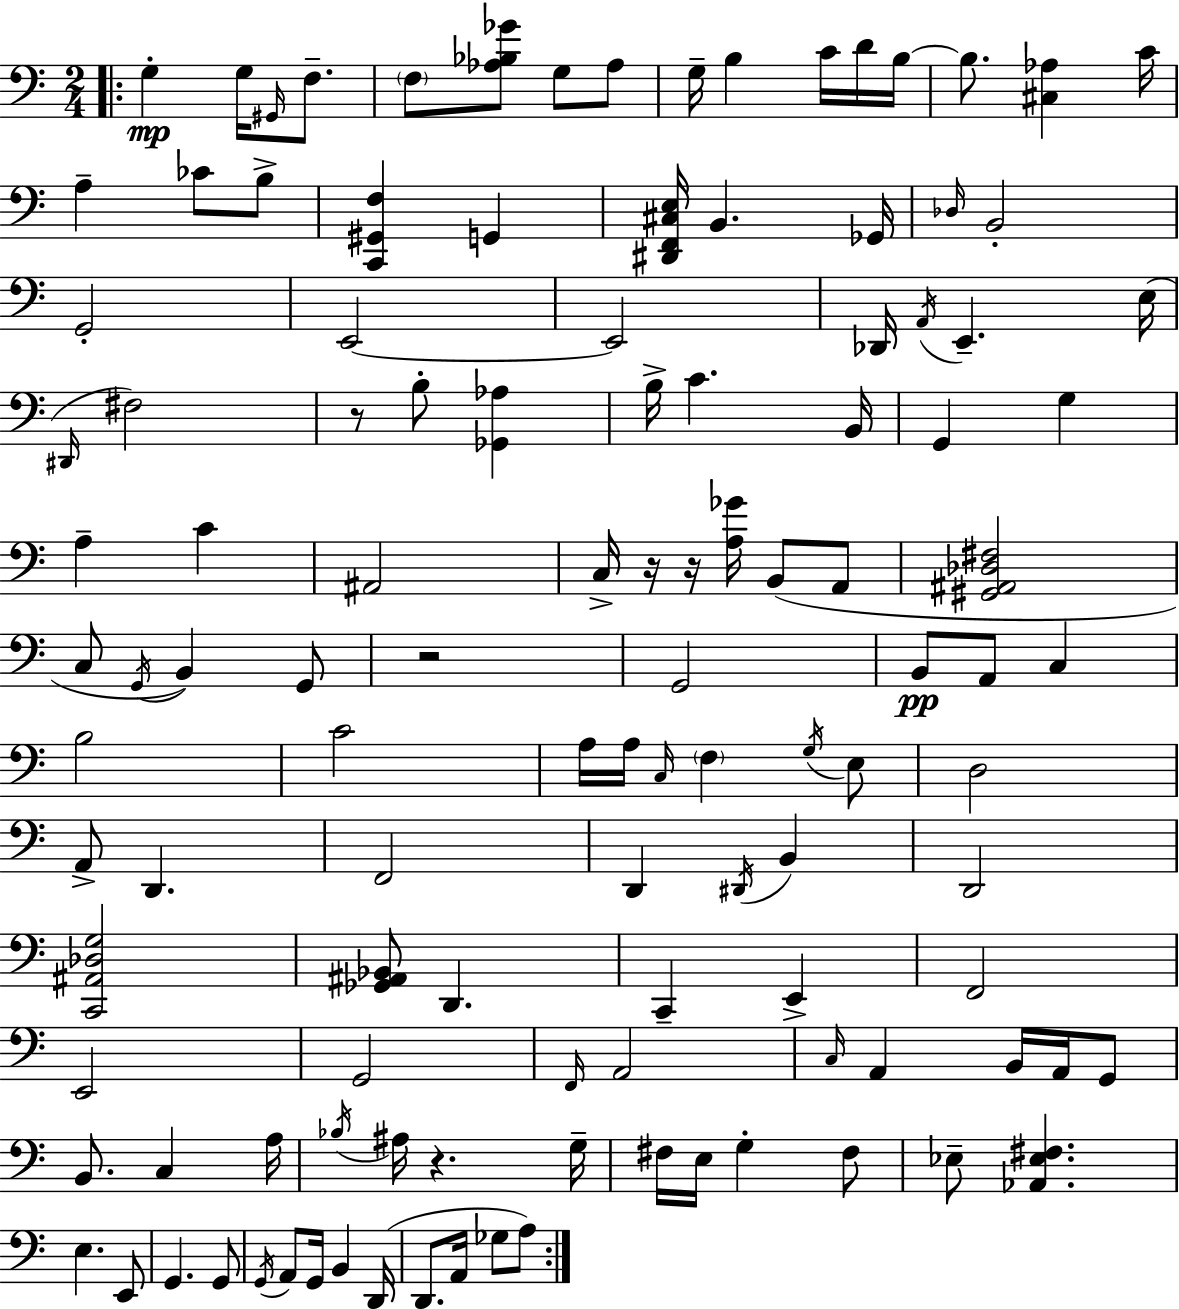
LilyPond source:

{
  \clef bass
  \numericTimeSignature
  \time 2/4
  \key c \major
  \repeat volta 2 { \bar ".|:" g4-.\mp g16 \grace { gis,16 } f8.-- | \parenthesize f8 <aes bes ges'>8 g8 aes8 | g16-- b4 c'16 d'16 b16~ | b8. <cis aes>4 c'16 | \break a4-- ces'8 b8-> | <c, gis, f>4 g,4 | <dis, f, cis e>16 b,4. ges,16 | \grace { des16 } b,2-. | \break g,2-. | e,2~ | e,2 | des,16 \acciaccatura { a,16 } e,4.-- e16( | \break \grace { dis,16 } fis2) | r8 b8-. <ges, aes>4 | b16-> c'4. b,16 | g,4 g4 | \break a4-- c'4 | ais,2 | c16-> r16 r16 <a ges'>16 b,8( a,8 | <gis, ais, des fis>2 | \break c8 \acciaccatura { g,16 }) b,4 g,8 | r2 | g,2 | b,8\pp a,8 c4 | \break b2 | c'2 | a16 a16 \grace { c16 } \parenthesize f4 \acciaccatura { g16 } e8 | d2 | \break a,8-> d,4. | f,2 | d,4 \acciaccatura { dis,16 } b,4 | d,2 | \break <c, ais, des g>2 | <ges, ais, bes,>8 d,4. | c,4-- e,4-> | f,2 | \break e,2 | g,2 | \grace { f,16 } a,2 | \grace { c16 } a,4 b,16 a,16 g,8 | \break b,8. c4 a16 | \acciaccatura { bes16 } ais16 r4. g16-- | fis16 e16 g4-. fis8 | ees8-- <aes, ees fis>4. | \break e4. e,8 | g,4. g,8 | \acciaccatura { g,16 } a,8 g,16 b,4 d,16( | d,8. a,16 ges8 a8) | \break }
}